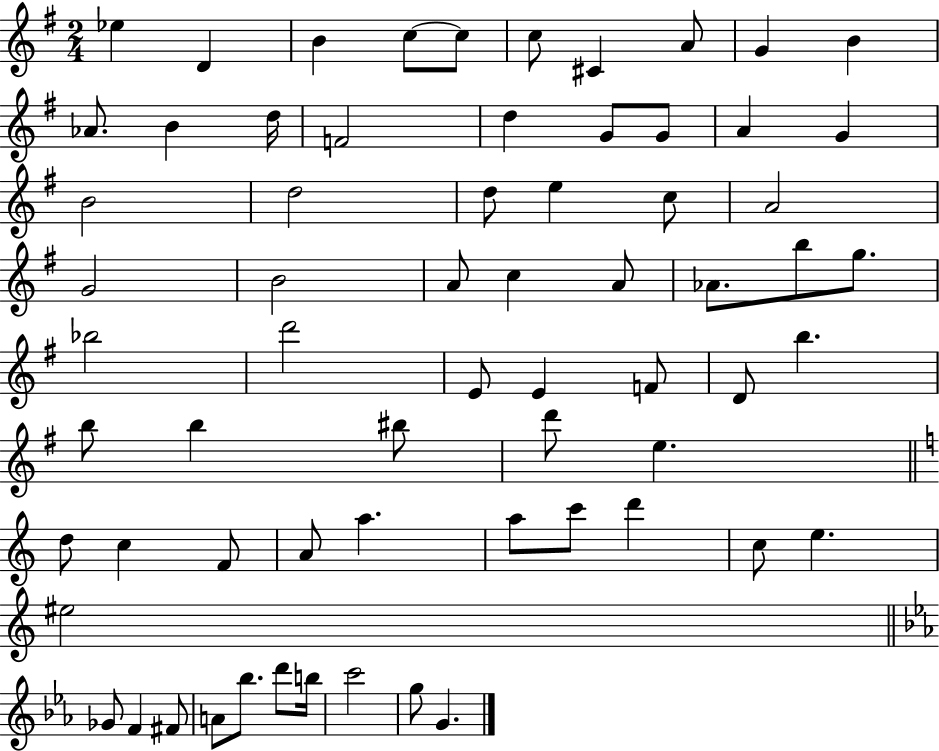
X:1
T:
M:2/4
L:1/8
K:G
_e2 D2 | B2 c- c | c ^C2 A | G2 B2 |
_A3/2 B2 d/2 | =F4 | d2 G G | A2 G2 |
B4 | d4 | d e2 c | A4 |
G4 | B4 | A c2 A | _A3/2 b g3/2 |
_b4 | d'4 | E E2 =F | D b3 |
b b2 ^b | d' e3 ||
K:C
d c2 F | A a3 | a c' d'2 | c e3 |
^e4 ||
K:Cm
_G F2 ^F | =A b3/2 d' =b/2 | c'4 | g G3 |]